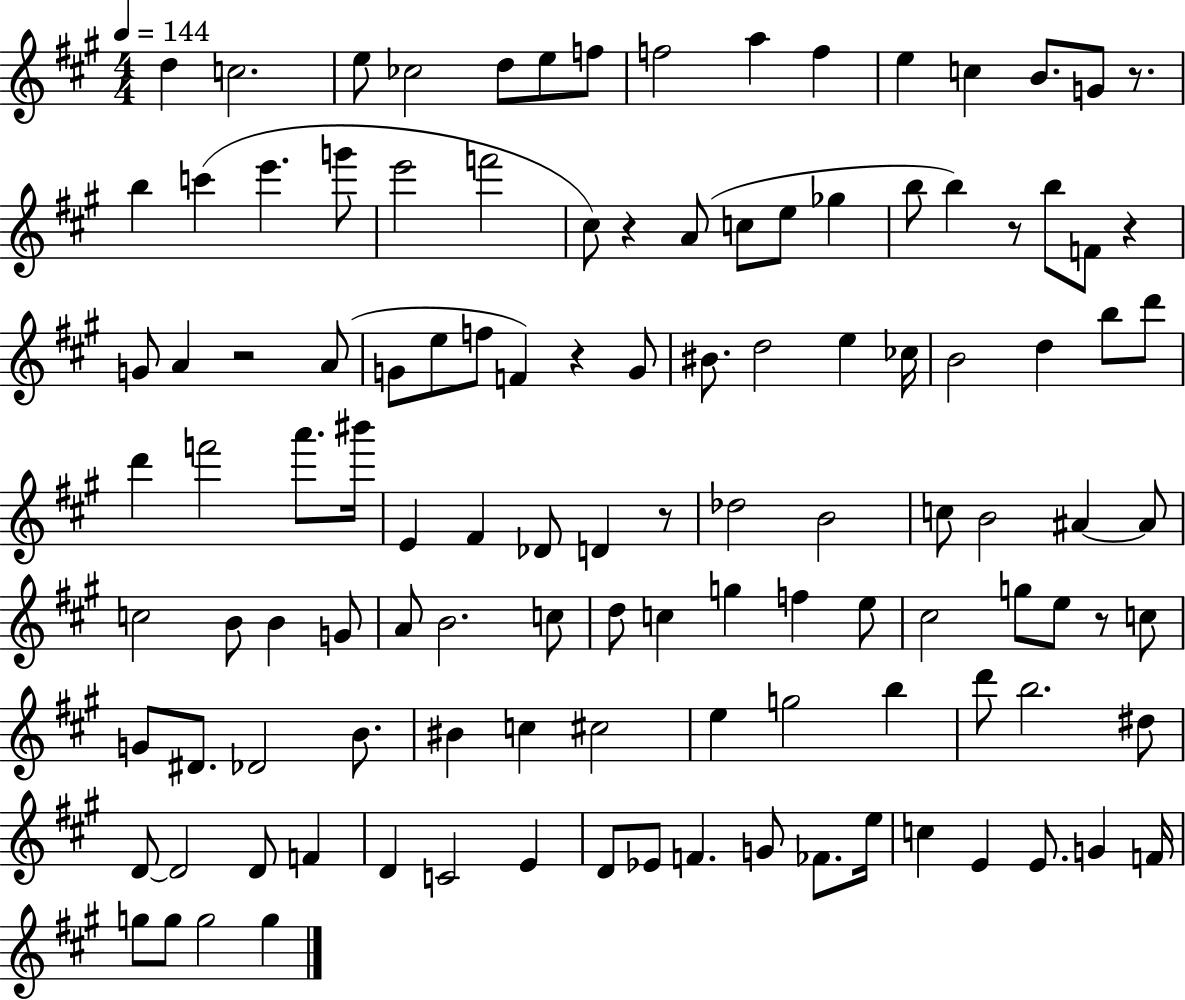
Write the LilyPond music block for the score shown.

{
  \clef treble
  \numericTimeSignature
  \time 4/4
  \key a \major
  \tempo 4 = 144
  d''4 c''2. | e''8 ces''2 d''8 e''8 f''8 | f''2 a''4 f''4 | e''4 c''4 b'8. g'8 r8. | \break b''4 c'''4( e'''4. g'''8 | e'''2 f'''2 | cis''8) r4 a'8( c''8 e''8 ges''4 | b''8 b''4) r8 b''8 f'8 r4 | \break g'8 a'4 r2 a'8( | g'8 e''8 f''8 f'4) r4 g'8 | bis'8. d''2 e''4 ces''16 | b'2 d''4 b''8 d'''8 | \break d'''4 f'''2 a'''8. bis'''16 | e'4 fis'4 des'8 d'4 r8 | des''2 b'2 | c''8 b'2 ais'4~ ais'8 | \break c''2 b'8 b'4 g'8 | a'8 b'2. c''8 | d''8 c''4 g''4 f''4 e''8 | cis''2 g''8 e''8 r8 c''8 | \break g'8 dis'8. des'2 b'8. | bis'4 c''4 cis''2 | e''4 g''2 b''4 | d'''8 b''2. dis''8 | \break d'8~ d'2 d'8 f'4 | d'4 c'2 e'4 | d'8 ees'8 f'4. g'8 fes'8. e''16 | c''4 e'4 e'8. g'4 f'16 | \break g''8 g''8 g''2 g''4 | \bar "|."
}